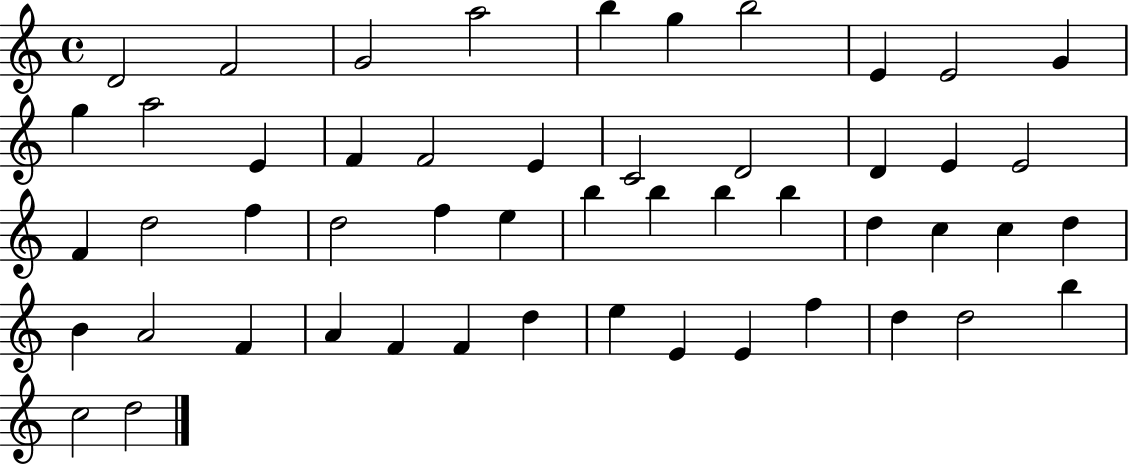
D4/h F4/h G4/h A5/h B5/q G5/q B5/h E4/q E4/h G4/q G5/q A5/h E4/q F4/q F4/h E4/q C4/h D4/h D4/q E4/q E4/h F4/q D5/h F5/q D5/h F5/q E5/q B5/q B5/q B5/q B5/q D5/q C5/q C5/q D5/q B4/q A4/h F4/q A4/q F4/q F4/q D5/q E5/q E4/q E4/q F5/q D5/q D5/h B5/q C5/h D5/h